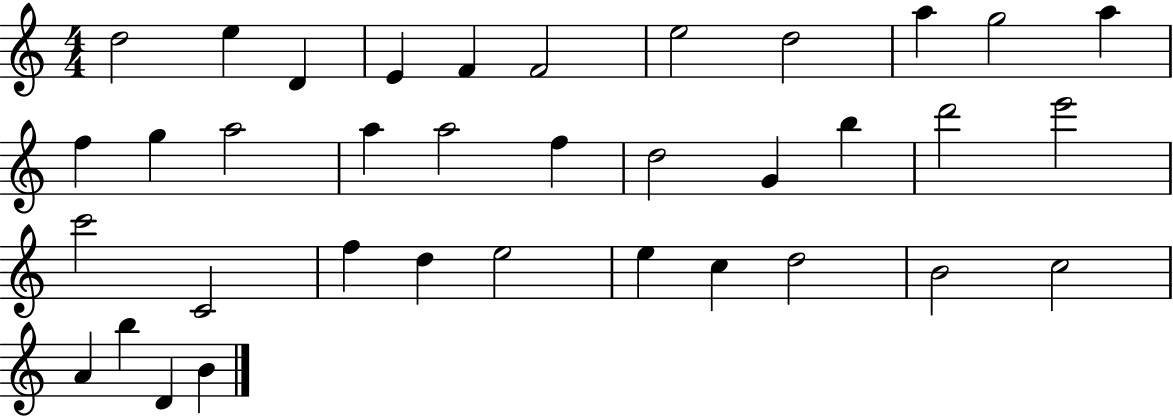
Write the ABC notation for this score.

X:1
T:
M:4/4
L:1/8
K:C
d4 e2 D2 | E2 F2 F4 | e4 d4 | a2 g4 a2 |
f2 g2 a4 | a2 a4 f2 | d4 G2 b2 | d'4 e'4 |
c'4 C4 | f2 d2 e4 | e2 c2 d4 | B4 c4 |
A2 b2 D2 B2 |]